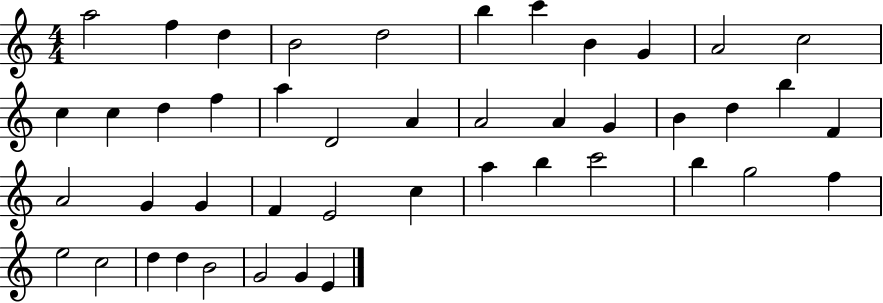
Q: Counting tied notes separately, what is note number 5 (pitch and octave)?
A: D5